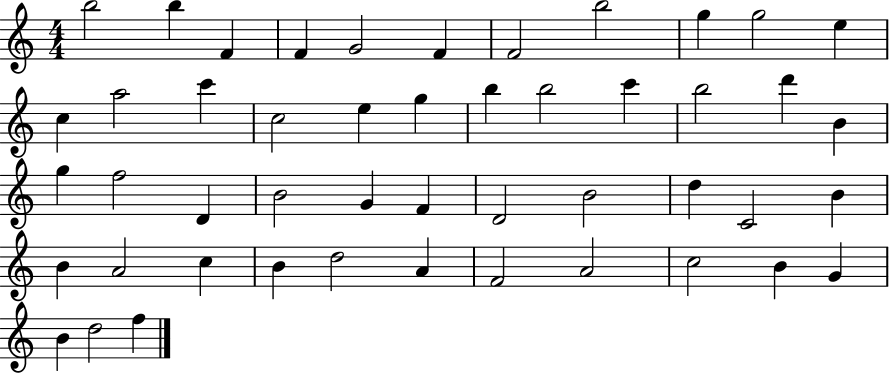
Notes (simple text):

B5/h B5/q F4/q F4/q G4/h F4/q F4/h B5/h G5/q G5/h E5/q C5/q A5/h C6/q C5/h E5/q G5/q B5/q B5/h C6/q B5/h D6/q B4/q G5/q F5/h D4/q B4/h G4/q F4/q D4/h B4/h D5/q C4/h B4/q B4/q A4/h C5/q B4/q D5/h A4/q F4/h A4/h C5/h B4/q G4/q B4/q D5/h F5/q